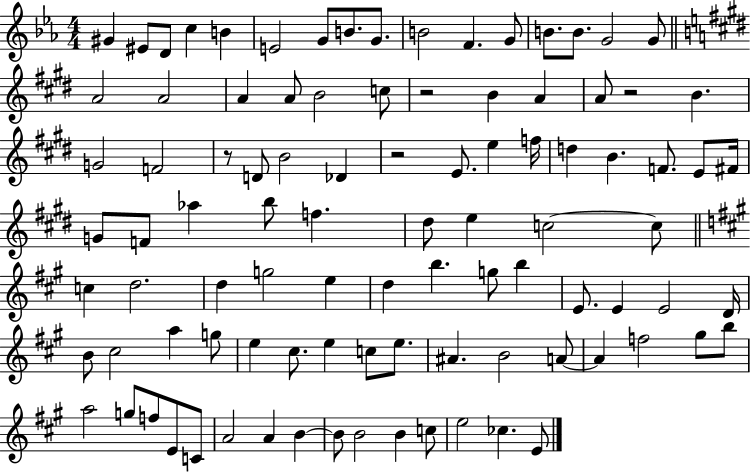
G#4/q E#4/e D4/e C5/q B4/q E4/h G4/e B4/e. G4/e. B4/h F4/q. G4/e B4/e. B4/e. G4/h G4/e A4/h A4/h A4/q A4/e B4/h C5/e R/h B4/q A4/q A4/e R/h B4/q. G4/h F4/h R/e D4/e B4/h Db4/q R/h E4/e. E5/q F5/s D5/q B4/q. F4/e. E4/e F#4/s G4/e F4/e Ab5/q B5/e F5/q. D#5/e E5/q C5/h C5/e C5/q D5/h. D5/q G5/h E5/q D5/q B5/q. G5/e B5/q E4/e. E4/q E4/h D4/s B4/e C#5/h A5/q G5/e E5/q C#5/e. E5/q C5/e E5/e. A#4/q. B4/h A4/e A4/q F5/h G#5/e B5/e A5/h G5/e F5/e E4/e C4/e A4/h A4/q B4/q B4/e B4/h B4/q C5/e E5/h Cb5/q. E4/e